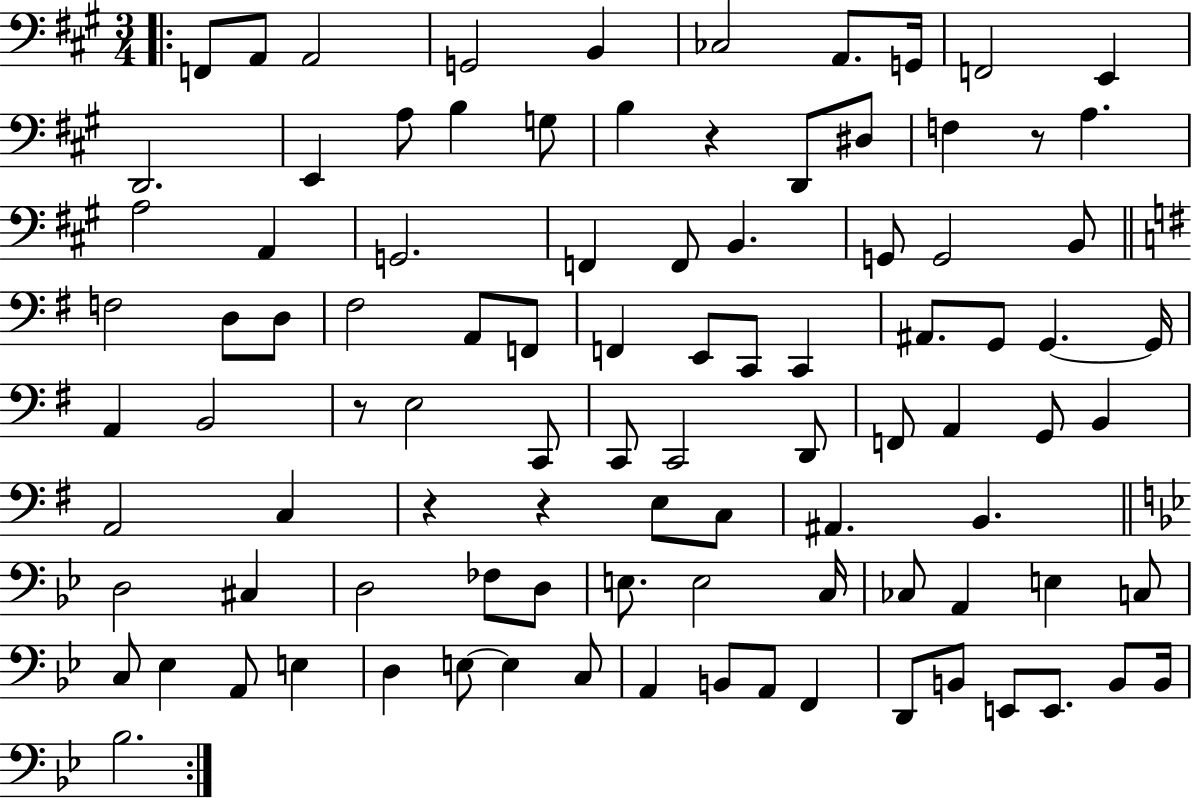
F2/e A2/e A2/h G2/h B2/q Cb3/h A2/e. G2/s F2/h E2/q D2/h. E2/q A3/e B3/q G3/e B3/q R/q D2/e D#3/e F3/q R/e A3/q. A3/h A2/q G2/h. F2/q F2/e B2/q. G2/e G2/h B2/e F3/h D3/e D3/e F#3/h A2/e F2/e F2/q E2/e C2/e C2/q A#2/e. G2/e G2/q. G2/s A2/q B2/h R/e E3/h C2/e C2/e C2/h D2/e F2/e A2/q G2/e B2/q A2/h C3/q R/q R/q E3/e C3/e A#2/q. B2/q. D3/h C#3/q D3/h Fb3/e D3/e E3/e. E3/h C3/s Cb3/e A2/q E3/q C3/e C3/e Eb3/q A2/e E3/q D3/q E3/e E3/q C3/e A2/q B2/e A2/e F2/q D2/e B2/e E2/e E2/e. B2/e B2/s Bb3/h.